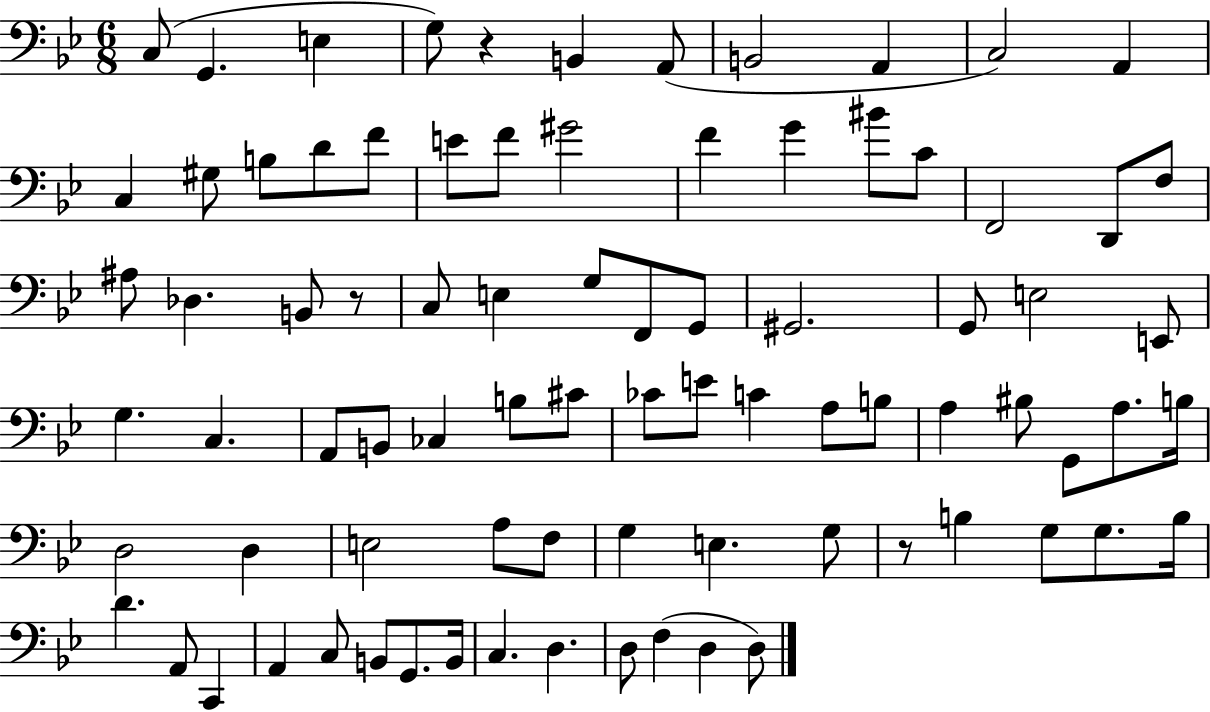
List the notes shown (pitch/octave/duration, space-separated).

C3/e G2/q. E3/q G3/e R/q B2/q A2/e B2/h A2/q C3/h A2/q C3/q G#3/e B3/e D4/e F4/e E4/e F4/e G#4/h F4/q G4/q B#4/e C4/e F2/h D2/e F3/e A#3/e Db3/q. B2/e R/e C3/e E3/q G3/e F2/e G2/e G#2/h. G2/e E3/h E2/e G3/q. C3/q. A2/e B2/e Cb3/q B3/e C#4/e Cb4/e E4/e C4/q A3/e B3/e A3/q B#3/e G2/e A3/e. B3/s D3/h D3/q E3/h A3/e F3/e G3/q E3/q. G3/e R/e B3/q G3/e G3/e. B3/s D4/q. A2/e C2/q A2/q C3/e B2/e G2/e. B2/s C3/q. D3/q. D3/e F3/q D3/q D3/e